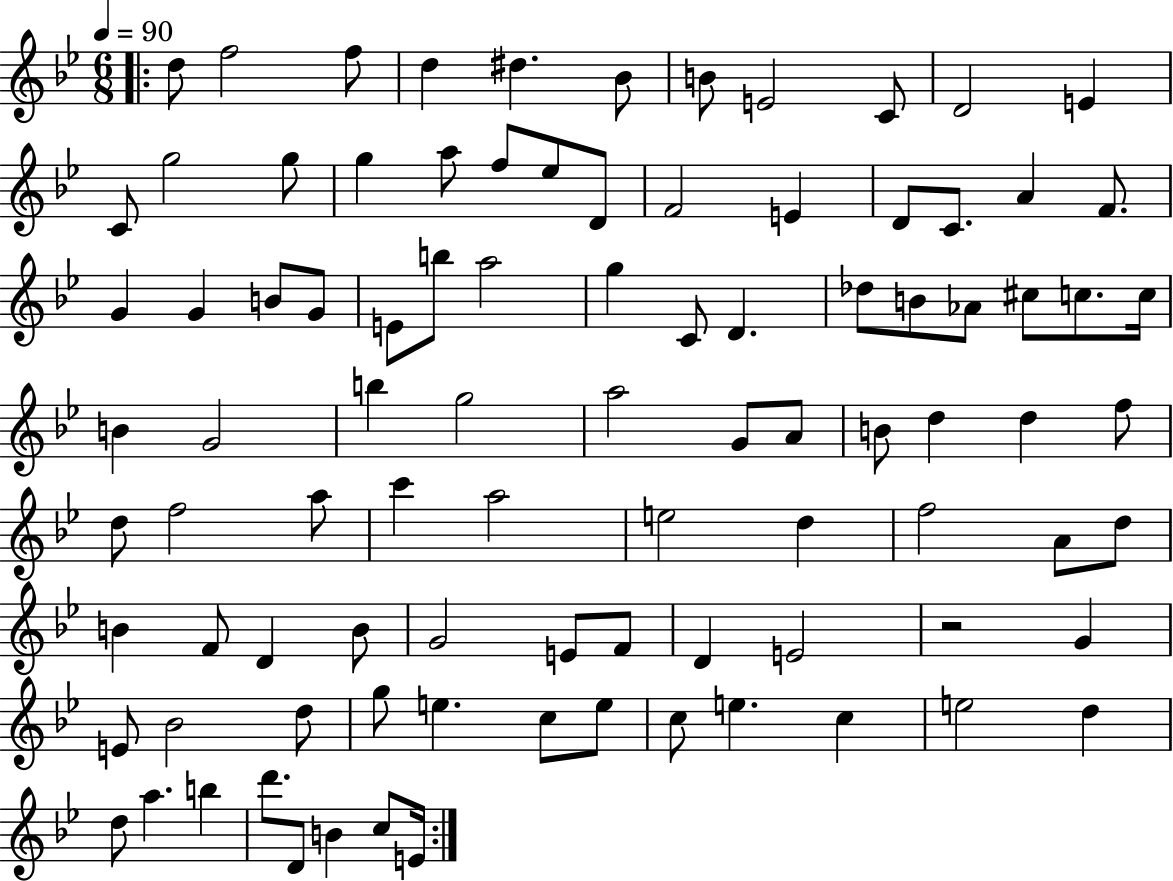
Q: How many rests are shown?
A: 1